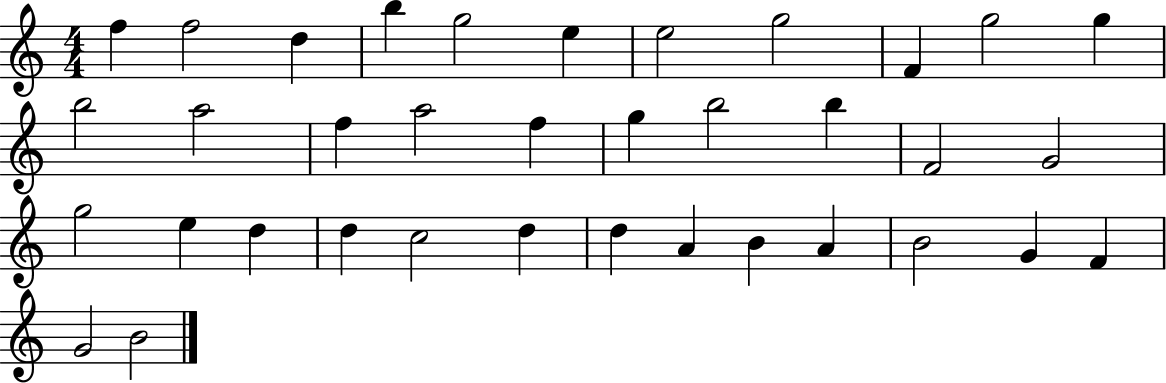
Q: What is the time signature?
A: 4/4